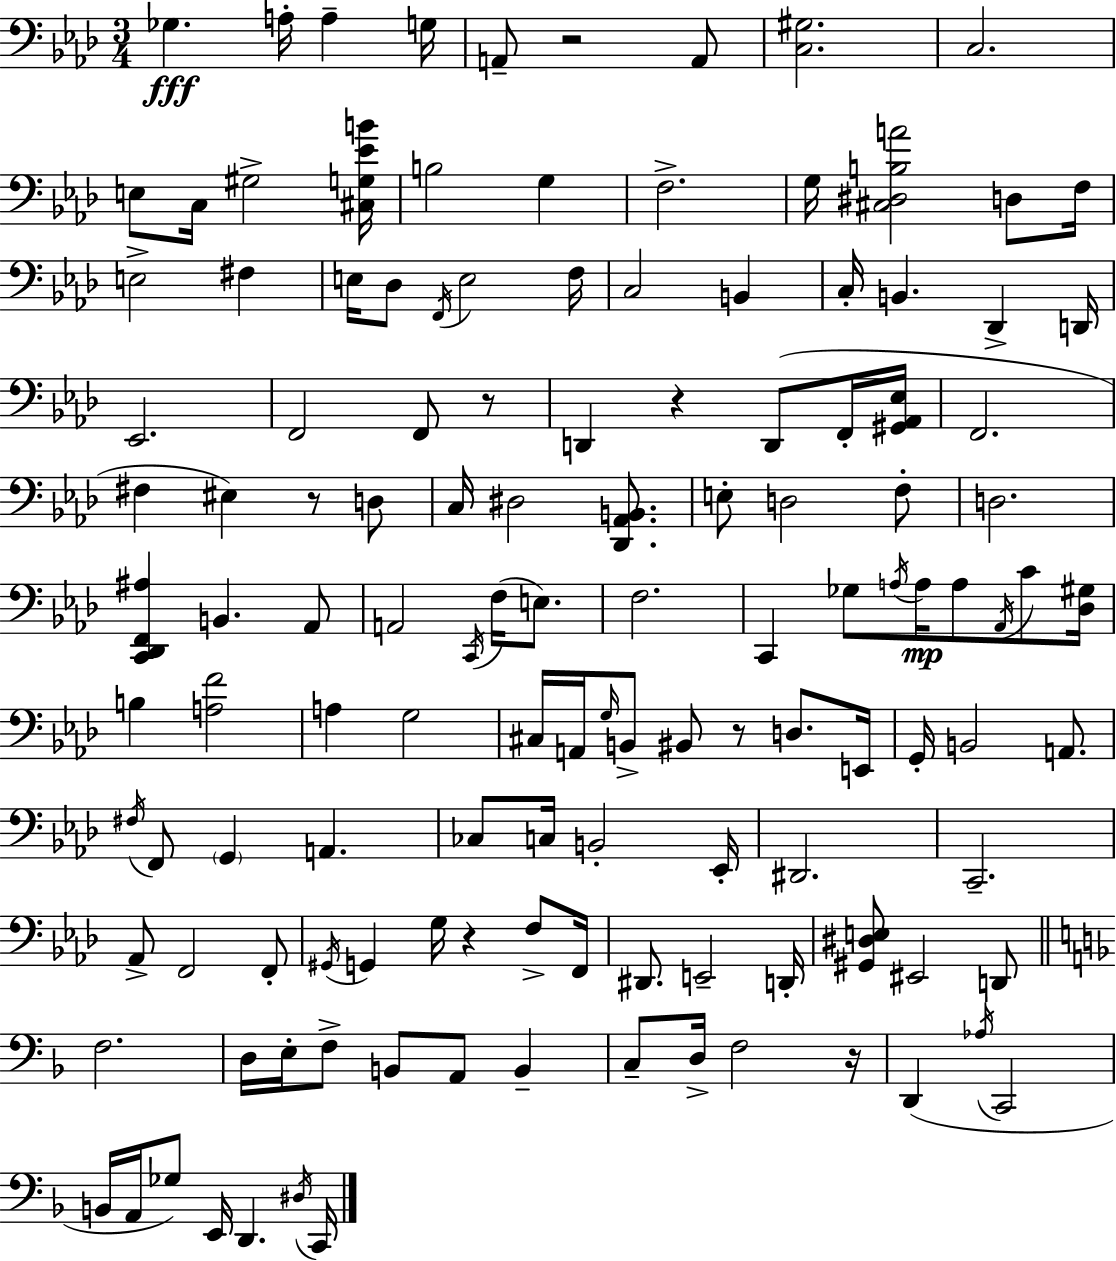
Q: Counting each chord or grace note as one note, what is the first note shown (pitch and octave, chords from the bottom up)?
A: Gb3